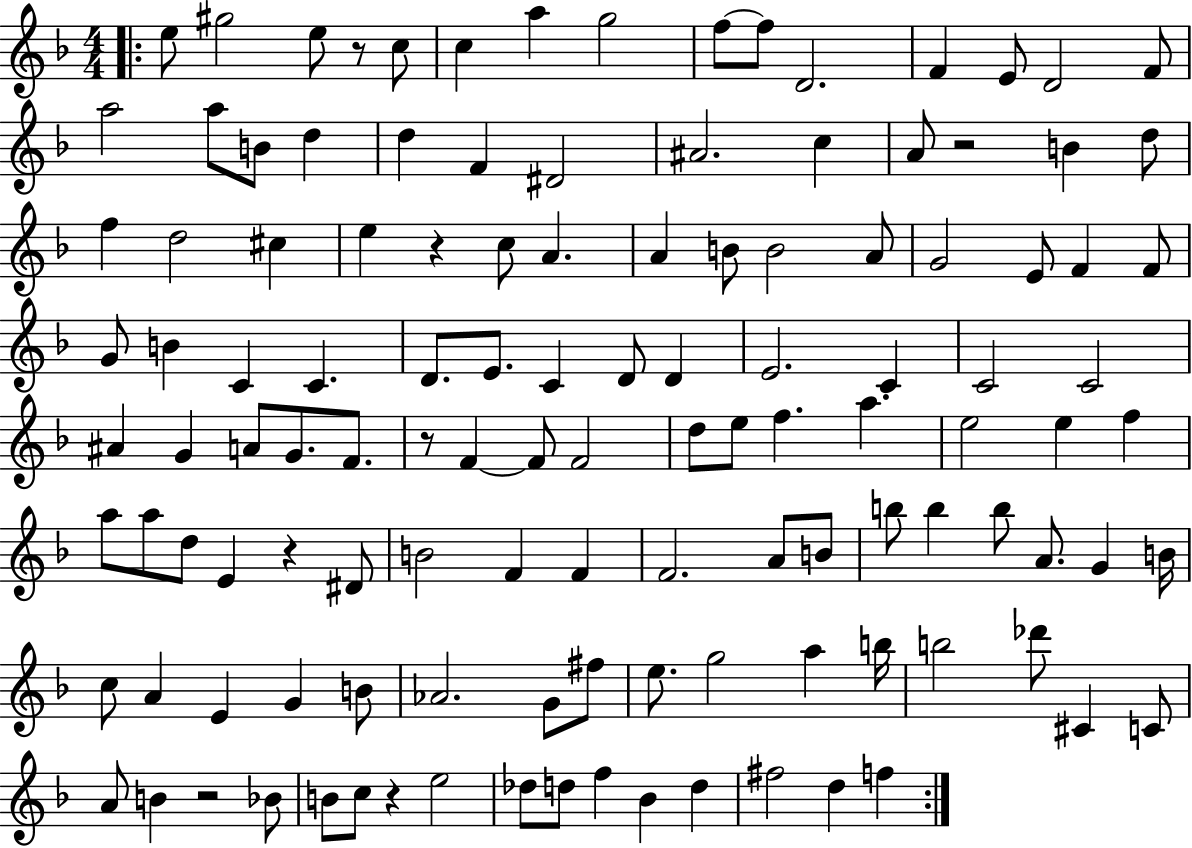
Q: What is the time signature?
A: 4/4